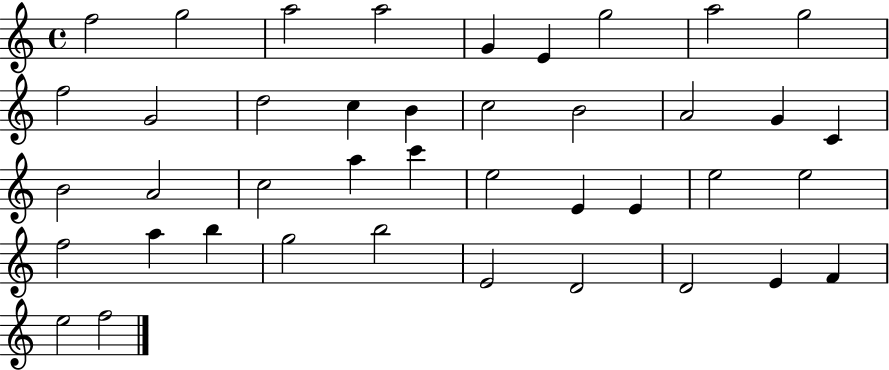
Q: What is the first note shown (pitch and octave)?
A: F5